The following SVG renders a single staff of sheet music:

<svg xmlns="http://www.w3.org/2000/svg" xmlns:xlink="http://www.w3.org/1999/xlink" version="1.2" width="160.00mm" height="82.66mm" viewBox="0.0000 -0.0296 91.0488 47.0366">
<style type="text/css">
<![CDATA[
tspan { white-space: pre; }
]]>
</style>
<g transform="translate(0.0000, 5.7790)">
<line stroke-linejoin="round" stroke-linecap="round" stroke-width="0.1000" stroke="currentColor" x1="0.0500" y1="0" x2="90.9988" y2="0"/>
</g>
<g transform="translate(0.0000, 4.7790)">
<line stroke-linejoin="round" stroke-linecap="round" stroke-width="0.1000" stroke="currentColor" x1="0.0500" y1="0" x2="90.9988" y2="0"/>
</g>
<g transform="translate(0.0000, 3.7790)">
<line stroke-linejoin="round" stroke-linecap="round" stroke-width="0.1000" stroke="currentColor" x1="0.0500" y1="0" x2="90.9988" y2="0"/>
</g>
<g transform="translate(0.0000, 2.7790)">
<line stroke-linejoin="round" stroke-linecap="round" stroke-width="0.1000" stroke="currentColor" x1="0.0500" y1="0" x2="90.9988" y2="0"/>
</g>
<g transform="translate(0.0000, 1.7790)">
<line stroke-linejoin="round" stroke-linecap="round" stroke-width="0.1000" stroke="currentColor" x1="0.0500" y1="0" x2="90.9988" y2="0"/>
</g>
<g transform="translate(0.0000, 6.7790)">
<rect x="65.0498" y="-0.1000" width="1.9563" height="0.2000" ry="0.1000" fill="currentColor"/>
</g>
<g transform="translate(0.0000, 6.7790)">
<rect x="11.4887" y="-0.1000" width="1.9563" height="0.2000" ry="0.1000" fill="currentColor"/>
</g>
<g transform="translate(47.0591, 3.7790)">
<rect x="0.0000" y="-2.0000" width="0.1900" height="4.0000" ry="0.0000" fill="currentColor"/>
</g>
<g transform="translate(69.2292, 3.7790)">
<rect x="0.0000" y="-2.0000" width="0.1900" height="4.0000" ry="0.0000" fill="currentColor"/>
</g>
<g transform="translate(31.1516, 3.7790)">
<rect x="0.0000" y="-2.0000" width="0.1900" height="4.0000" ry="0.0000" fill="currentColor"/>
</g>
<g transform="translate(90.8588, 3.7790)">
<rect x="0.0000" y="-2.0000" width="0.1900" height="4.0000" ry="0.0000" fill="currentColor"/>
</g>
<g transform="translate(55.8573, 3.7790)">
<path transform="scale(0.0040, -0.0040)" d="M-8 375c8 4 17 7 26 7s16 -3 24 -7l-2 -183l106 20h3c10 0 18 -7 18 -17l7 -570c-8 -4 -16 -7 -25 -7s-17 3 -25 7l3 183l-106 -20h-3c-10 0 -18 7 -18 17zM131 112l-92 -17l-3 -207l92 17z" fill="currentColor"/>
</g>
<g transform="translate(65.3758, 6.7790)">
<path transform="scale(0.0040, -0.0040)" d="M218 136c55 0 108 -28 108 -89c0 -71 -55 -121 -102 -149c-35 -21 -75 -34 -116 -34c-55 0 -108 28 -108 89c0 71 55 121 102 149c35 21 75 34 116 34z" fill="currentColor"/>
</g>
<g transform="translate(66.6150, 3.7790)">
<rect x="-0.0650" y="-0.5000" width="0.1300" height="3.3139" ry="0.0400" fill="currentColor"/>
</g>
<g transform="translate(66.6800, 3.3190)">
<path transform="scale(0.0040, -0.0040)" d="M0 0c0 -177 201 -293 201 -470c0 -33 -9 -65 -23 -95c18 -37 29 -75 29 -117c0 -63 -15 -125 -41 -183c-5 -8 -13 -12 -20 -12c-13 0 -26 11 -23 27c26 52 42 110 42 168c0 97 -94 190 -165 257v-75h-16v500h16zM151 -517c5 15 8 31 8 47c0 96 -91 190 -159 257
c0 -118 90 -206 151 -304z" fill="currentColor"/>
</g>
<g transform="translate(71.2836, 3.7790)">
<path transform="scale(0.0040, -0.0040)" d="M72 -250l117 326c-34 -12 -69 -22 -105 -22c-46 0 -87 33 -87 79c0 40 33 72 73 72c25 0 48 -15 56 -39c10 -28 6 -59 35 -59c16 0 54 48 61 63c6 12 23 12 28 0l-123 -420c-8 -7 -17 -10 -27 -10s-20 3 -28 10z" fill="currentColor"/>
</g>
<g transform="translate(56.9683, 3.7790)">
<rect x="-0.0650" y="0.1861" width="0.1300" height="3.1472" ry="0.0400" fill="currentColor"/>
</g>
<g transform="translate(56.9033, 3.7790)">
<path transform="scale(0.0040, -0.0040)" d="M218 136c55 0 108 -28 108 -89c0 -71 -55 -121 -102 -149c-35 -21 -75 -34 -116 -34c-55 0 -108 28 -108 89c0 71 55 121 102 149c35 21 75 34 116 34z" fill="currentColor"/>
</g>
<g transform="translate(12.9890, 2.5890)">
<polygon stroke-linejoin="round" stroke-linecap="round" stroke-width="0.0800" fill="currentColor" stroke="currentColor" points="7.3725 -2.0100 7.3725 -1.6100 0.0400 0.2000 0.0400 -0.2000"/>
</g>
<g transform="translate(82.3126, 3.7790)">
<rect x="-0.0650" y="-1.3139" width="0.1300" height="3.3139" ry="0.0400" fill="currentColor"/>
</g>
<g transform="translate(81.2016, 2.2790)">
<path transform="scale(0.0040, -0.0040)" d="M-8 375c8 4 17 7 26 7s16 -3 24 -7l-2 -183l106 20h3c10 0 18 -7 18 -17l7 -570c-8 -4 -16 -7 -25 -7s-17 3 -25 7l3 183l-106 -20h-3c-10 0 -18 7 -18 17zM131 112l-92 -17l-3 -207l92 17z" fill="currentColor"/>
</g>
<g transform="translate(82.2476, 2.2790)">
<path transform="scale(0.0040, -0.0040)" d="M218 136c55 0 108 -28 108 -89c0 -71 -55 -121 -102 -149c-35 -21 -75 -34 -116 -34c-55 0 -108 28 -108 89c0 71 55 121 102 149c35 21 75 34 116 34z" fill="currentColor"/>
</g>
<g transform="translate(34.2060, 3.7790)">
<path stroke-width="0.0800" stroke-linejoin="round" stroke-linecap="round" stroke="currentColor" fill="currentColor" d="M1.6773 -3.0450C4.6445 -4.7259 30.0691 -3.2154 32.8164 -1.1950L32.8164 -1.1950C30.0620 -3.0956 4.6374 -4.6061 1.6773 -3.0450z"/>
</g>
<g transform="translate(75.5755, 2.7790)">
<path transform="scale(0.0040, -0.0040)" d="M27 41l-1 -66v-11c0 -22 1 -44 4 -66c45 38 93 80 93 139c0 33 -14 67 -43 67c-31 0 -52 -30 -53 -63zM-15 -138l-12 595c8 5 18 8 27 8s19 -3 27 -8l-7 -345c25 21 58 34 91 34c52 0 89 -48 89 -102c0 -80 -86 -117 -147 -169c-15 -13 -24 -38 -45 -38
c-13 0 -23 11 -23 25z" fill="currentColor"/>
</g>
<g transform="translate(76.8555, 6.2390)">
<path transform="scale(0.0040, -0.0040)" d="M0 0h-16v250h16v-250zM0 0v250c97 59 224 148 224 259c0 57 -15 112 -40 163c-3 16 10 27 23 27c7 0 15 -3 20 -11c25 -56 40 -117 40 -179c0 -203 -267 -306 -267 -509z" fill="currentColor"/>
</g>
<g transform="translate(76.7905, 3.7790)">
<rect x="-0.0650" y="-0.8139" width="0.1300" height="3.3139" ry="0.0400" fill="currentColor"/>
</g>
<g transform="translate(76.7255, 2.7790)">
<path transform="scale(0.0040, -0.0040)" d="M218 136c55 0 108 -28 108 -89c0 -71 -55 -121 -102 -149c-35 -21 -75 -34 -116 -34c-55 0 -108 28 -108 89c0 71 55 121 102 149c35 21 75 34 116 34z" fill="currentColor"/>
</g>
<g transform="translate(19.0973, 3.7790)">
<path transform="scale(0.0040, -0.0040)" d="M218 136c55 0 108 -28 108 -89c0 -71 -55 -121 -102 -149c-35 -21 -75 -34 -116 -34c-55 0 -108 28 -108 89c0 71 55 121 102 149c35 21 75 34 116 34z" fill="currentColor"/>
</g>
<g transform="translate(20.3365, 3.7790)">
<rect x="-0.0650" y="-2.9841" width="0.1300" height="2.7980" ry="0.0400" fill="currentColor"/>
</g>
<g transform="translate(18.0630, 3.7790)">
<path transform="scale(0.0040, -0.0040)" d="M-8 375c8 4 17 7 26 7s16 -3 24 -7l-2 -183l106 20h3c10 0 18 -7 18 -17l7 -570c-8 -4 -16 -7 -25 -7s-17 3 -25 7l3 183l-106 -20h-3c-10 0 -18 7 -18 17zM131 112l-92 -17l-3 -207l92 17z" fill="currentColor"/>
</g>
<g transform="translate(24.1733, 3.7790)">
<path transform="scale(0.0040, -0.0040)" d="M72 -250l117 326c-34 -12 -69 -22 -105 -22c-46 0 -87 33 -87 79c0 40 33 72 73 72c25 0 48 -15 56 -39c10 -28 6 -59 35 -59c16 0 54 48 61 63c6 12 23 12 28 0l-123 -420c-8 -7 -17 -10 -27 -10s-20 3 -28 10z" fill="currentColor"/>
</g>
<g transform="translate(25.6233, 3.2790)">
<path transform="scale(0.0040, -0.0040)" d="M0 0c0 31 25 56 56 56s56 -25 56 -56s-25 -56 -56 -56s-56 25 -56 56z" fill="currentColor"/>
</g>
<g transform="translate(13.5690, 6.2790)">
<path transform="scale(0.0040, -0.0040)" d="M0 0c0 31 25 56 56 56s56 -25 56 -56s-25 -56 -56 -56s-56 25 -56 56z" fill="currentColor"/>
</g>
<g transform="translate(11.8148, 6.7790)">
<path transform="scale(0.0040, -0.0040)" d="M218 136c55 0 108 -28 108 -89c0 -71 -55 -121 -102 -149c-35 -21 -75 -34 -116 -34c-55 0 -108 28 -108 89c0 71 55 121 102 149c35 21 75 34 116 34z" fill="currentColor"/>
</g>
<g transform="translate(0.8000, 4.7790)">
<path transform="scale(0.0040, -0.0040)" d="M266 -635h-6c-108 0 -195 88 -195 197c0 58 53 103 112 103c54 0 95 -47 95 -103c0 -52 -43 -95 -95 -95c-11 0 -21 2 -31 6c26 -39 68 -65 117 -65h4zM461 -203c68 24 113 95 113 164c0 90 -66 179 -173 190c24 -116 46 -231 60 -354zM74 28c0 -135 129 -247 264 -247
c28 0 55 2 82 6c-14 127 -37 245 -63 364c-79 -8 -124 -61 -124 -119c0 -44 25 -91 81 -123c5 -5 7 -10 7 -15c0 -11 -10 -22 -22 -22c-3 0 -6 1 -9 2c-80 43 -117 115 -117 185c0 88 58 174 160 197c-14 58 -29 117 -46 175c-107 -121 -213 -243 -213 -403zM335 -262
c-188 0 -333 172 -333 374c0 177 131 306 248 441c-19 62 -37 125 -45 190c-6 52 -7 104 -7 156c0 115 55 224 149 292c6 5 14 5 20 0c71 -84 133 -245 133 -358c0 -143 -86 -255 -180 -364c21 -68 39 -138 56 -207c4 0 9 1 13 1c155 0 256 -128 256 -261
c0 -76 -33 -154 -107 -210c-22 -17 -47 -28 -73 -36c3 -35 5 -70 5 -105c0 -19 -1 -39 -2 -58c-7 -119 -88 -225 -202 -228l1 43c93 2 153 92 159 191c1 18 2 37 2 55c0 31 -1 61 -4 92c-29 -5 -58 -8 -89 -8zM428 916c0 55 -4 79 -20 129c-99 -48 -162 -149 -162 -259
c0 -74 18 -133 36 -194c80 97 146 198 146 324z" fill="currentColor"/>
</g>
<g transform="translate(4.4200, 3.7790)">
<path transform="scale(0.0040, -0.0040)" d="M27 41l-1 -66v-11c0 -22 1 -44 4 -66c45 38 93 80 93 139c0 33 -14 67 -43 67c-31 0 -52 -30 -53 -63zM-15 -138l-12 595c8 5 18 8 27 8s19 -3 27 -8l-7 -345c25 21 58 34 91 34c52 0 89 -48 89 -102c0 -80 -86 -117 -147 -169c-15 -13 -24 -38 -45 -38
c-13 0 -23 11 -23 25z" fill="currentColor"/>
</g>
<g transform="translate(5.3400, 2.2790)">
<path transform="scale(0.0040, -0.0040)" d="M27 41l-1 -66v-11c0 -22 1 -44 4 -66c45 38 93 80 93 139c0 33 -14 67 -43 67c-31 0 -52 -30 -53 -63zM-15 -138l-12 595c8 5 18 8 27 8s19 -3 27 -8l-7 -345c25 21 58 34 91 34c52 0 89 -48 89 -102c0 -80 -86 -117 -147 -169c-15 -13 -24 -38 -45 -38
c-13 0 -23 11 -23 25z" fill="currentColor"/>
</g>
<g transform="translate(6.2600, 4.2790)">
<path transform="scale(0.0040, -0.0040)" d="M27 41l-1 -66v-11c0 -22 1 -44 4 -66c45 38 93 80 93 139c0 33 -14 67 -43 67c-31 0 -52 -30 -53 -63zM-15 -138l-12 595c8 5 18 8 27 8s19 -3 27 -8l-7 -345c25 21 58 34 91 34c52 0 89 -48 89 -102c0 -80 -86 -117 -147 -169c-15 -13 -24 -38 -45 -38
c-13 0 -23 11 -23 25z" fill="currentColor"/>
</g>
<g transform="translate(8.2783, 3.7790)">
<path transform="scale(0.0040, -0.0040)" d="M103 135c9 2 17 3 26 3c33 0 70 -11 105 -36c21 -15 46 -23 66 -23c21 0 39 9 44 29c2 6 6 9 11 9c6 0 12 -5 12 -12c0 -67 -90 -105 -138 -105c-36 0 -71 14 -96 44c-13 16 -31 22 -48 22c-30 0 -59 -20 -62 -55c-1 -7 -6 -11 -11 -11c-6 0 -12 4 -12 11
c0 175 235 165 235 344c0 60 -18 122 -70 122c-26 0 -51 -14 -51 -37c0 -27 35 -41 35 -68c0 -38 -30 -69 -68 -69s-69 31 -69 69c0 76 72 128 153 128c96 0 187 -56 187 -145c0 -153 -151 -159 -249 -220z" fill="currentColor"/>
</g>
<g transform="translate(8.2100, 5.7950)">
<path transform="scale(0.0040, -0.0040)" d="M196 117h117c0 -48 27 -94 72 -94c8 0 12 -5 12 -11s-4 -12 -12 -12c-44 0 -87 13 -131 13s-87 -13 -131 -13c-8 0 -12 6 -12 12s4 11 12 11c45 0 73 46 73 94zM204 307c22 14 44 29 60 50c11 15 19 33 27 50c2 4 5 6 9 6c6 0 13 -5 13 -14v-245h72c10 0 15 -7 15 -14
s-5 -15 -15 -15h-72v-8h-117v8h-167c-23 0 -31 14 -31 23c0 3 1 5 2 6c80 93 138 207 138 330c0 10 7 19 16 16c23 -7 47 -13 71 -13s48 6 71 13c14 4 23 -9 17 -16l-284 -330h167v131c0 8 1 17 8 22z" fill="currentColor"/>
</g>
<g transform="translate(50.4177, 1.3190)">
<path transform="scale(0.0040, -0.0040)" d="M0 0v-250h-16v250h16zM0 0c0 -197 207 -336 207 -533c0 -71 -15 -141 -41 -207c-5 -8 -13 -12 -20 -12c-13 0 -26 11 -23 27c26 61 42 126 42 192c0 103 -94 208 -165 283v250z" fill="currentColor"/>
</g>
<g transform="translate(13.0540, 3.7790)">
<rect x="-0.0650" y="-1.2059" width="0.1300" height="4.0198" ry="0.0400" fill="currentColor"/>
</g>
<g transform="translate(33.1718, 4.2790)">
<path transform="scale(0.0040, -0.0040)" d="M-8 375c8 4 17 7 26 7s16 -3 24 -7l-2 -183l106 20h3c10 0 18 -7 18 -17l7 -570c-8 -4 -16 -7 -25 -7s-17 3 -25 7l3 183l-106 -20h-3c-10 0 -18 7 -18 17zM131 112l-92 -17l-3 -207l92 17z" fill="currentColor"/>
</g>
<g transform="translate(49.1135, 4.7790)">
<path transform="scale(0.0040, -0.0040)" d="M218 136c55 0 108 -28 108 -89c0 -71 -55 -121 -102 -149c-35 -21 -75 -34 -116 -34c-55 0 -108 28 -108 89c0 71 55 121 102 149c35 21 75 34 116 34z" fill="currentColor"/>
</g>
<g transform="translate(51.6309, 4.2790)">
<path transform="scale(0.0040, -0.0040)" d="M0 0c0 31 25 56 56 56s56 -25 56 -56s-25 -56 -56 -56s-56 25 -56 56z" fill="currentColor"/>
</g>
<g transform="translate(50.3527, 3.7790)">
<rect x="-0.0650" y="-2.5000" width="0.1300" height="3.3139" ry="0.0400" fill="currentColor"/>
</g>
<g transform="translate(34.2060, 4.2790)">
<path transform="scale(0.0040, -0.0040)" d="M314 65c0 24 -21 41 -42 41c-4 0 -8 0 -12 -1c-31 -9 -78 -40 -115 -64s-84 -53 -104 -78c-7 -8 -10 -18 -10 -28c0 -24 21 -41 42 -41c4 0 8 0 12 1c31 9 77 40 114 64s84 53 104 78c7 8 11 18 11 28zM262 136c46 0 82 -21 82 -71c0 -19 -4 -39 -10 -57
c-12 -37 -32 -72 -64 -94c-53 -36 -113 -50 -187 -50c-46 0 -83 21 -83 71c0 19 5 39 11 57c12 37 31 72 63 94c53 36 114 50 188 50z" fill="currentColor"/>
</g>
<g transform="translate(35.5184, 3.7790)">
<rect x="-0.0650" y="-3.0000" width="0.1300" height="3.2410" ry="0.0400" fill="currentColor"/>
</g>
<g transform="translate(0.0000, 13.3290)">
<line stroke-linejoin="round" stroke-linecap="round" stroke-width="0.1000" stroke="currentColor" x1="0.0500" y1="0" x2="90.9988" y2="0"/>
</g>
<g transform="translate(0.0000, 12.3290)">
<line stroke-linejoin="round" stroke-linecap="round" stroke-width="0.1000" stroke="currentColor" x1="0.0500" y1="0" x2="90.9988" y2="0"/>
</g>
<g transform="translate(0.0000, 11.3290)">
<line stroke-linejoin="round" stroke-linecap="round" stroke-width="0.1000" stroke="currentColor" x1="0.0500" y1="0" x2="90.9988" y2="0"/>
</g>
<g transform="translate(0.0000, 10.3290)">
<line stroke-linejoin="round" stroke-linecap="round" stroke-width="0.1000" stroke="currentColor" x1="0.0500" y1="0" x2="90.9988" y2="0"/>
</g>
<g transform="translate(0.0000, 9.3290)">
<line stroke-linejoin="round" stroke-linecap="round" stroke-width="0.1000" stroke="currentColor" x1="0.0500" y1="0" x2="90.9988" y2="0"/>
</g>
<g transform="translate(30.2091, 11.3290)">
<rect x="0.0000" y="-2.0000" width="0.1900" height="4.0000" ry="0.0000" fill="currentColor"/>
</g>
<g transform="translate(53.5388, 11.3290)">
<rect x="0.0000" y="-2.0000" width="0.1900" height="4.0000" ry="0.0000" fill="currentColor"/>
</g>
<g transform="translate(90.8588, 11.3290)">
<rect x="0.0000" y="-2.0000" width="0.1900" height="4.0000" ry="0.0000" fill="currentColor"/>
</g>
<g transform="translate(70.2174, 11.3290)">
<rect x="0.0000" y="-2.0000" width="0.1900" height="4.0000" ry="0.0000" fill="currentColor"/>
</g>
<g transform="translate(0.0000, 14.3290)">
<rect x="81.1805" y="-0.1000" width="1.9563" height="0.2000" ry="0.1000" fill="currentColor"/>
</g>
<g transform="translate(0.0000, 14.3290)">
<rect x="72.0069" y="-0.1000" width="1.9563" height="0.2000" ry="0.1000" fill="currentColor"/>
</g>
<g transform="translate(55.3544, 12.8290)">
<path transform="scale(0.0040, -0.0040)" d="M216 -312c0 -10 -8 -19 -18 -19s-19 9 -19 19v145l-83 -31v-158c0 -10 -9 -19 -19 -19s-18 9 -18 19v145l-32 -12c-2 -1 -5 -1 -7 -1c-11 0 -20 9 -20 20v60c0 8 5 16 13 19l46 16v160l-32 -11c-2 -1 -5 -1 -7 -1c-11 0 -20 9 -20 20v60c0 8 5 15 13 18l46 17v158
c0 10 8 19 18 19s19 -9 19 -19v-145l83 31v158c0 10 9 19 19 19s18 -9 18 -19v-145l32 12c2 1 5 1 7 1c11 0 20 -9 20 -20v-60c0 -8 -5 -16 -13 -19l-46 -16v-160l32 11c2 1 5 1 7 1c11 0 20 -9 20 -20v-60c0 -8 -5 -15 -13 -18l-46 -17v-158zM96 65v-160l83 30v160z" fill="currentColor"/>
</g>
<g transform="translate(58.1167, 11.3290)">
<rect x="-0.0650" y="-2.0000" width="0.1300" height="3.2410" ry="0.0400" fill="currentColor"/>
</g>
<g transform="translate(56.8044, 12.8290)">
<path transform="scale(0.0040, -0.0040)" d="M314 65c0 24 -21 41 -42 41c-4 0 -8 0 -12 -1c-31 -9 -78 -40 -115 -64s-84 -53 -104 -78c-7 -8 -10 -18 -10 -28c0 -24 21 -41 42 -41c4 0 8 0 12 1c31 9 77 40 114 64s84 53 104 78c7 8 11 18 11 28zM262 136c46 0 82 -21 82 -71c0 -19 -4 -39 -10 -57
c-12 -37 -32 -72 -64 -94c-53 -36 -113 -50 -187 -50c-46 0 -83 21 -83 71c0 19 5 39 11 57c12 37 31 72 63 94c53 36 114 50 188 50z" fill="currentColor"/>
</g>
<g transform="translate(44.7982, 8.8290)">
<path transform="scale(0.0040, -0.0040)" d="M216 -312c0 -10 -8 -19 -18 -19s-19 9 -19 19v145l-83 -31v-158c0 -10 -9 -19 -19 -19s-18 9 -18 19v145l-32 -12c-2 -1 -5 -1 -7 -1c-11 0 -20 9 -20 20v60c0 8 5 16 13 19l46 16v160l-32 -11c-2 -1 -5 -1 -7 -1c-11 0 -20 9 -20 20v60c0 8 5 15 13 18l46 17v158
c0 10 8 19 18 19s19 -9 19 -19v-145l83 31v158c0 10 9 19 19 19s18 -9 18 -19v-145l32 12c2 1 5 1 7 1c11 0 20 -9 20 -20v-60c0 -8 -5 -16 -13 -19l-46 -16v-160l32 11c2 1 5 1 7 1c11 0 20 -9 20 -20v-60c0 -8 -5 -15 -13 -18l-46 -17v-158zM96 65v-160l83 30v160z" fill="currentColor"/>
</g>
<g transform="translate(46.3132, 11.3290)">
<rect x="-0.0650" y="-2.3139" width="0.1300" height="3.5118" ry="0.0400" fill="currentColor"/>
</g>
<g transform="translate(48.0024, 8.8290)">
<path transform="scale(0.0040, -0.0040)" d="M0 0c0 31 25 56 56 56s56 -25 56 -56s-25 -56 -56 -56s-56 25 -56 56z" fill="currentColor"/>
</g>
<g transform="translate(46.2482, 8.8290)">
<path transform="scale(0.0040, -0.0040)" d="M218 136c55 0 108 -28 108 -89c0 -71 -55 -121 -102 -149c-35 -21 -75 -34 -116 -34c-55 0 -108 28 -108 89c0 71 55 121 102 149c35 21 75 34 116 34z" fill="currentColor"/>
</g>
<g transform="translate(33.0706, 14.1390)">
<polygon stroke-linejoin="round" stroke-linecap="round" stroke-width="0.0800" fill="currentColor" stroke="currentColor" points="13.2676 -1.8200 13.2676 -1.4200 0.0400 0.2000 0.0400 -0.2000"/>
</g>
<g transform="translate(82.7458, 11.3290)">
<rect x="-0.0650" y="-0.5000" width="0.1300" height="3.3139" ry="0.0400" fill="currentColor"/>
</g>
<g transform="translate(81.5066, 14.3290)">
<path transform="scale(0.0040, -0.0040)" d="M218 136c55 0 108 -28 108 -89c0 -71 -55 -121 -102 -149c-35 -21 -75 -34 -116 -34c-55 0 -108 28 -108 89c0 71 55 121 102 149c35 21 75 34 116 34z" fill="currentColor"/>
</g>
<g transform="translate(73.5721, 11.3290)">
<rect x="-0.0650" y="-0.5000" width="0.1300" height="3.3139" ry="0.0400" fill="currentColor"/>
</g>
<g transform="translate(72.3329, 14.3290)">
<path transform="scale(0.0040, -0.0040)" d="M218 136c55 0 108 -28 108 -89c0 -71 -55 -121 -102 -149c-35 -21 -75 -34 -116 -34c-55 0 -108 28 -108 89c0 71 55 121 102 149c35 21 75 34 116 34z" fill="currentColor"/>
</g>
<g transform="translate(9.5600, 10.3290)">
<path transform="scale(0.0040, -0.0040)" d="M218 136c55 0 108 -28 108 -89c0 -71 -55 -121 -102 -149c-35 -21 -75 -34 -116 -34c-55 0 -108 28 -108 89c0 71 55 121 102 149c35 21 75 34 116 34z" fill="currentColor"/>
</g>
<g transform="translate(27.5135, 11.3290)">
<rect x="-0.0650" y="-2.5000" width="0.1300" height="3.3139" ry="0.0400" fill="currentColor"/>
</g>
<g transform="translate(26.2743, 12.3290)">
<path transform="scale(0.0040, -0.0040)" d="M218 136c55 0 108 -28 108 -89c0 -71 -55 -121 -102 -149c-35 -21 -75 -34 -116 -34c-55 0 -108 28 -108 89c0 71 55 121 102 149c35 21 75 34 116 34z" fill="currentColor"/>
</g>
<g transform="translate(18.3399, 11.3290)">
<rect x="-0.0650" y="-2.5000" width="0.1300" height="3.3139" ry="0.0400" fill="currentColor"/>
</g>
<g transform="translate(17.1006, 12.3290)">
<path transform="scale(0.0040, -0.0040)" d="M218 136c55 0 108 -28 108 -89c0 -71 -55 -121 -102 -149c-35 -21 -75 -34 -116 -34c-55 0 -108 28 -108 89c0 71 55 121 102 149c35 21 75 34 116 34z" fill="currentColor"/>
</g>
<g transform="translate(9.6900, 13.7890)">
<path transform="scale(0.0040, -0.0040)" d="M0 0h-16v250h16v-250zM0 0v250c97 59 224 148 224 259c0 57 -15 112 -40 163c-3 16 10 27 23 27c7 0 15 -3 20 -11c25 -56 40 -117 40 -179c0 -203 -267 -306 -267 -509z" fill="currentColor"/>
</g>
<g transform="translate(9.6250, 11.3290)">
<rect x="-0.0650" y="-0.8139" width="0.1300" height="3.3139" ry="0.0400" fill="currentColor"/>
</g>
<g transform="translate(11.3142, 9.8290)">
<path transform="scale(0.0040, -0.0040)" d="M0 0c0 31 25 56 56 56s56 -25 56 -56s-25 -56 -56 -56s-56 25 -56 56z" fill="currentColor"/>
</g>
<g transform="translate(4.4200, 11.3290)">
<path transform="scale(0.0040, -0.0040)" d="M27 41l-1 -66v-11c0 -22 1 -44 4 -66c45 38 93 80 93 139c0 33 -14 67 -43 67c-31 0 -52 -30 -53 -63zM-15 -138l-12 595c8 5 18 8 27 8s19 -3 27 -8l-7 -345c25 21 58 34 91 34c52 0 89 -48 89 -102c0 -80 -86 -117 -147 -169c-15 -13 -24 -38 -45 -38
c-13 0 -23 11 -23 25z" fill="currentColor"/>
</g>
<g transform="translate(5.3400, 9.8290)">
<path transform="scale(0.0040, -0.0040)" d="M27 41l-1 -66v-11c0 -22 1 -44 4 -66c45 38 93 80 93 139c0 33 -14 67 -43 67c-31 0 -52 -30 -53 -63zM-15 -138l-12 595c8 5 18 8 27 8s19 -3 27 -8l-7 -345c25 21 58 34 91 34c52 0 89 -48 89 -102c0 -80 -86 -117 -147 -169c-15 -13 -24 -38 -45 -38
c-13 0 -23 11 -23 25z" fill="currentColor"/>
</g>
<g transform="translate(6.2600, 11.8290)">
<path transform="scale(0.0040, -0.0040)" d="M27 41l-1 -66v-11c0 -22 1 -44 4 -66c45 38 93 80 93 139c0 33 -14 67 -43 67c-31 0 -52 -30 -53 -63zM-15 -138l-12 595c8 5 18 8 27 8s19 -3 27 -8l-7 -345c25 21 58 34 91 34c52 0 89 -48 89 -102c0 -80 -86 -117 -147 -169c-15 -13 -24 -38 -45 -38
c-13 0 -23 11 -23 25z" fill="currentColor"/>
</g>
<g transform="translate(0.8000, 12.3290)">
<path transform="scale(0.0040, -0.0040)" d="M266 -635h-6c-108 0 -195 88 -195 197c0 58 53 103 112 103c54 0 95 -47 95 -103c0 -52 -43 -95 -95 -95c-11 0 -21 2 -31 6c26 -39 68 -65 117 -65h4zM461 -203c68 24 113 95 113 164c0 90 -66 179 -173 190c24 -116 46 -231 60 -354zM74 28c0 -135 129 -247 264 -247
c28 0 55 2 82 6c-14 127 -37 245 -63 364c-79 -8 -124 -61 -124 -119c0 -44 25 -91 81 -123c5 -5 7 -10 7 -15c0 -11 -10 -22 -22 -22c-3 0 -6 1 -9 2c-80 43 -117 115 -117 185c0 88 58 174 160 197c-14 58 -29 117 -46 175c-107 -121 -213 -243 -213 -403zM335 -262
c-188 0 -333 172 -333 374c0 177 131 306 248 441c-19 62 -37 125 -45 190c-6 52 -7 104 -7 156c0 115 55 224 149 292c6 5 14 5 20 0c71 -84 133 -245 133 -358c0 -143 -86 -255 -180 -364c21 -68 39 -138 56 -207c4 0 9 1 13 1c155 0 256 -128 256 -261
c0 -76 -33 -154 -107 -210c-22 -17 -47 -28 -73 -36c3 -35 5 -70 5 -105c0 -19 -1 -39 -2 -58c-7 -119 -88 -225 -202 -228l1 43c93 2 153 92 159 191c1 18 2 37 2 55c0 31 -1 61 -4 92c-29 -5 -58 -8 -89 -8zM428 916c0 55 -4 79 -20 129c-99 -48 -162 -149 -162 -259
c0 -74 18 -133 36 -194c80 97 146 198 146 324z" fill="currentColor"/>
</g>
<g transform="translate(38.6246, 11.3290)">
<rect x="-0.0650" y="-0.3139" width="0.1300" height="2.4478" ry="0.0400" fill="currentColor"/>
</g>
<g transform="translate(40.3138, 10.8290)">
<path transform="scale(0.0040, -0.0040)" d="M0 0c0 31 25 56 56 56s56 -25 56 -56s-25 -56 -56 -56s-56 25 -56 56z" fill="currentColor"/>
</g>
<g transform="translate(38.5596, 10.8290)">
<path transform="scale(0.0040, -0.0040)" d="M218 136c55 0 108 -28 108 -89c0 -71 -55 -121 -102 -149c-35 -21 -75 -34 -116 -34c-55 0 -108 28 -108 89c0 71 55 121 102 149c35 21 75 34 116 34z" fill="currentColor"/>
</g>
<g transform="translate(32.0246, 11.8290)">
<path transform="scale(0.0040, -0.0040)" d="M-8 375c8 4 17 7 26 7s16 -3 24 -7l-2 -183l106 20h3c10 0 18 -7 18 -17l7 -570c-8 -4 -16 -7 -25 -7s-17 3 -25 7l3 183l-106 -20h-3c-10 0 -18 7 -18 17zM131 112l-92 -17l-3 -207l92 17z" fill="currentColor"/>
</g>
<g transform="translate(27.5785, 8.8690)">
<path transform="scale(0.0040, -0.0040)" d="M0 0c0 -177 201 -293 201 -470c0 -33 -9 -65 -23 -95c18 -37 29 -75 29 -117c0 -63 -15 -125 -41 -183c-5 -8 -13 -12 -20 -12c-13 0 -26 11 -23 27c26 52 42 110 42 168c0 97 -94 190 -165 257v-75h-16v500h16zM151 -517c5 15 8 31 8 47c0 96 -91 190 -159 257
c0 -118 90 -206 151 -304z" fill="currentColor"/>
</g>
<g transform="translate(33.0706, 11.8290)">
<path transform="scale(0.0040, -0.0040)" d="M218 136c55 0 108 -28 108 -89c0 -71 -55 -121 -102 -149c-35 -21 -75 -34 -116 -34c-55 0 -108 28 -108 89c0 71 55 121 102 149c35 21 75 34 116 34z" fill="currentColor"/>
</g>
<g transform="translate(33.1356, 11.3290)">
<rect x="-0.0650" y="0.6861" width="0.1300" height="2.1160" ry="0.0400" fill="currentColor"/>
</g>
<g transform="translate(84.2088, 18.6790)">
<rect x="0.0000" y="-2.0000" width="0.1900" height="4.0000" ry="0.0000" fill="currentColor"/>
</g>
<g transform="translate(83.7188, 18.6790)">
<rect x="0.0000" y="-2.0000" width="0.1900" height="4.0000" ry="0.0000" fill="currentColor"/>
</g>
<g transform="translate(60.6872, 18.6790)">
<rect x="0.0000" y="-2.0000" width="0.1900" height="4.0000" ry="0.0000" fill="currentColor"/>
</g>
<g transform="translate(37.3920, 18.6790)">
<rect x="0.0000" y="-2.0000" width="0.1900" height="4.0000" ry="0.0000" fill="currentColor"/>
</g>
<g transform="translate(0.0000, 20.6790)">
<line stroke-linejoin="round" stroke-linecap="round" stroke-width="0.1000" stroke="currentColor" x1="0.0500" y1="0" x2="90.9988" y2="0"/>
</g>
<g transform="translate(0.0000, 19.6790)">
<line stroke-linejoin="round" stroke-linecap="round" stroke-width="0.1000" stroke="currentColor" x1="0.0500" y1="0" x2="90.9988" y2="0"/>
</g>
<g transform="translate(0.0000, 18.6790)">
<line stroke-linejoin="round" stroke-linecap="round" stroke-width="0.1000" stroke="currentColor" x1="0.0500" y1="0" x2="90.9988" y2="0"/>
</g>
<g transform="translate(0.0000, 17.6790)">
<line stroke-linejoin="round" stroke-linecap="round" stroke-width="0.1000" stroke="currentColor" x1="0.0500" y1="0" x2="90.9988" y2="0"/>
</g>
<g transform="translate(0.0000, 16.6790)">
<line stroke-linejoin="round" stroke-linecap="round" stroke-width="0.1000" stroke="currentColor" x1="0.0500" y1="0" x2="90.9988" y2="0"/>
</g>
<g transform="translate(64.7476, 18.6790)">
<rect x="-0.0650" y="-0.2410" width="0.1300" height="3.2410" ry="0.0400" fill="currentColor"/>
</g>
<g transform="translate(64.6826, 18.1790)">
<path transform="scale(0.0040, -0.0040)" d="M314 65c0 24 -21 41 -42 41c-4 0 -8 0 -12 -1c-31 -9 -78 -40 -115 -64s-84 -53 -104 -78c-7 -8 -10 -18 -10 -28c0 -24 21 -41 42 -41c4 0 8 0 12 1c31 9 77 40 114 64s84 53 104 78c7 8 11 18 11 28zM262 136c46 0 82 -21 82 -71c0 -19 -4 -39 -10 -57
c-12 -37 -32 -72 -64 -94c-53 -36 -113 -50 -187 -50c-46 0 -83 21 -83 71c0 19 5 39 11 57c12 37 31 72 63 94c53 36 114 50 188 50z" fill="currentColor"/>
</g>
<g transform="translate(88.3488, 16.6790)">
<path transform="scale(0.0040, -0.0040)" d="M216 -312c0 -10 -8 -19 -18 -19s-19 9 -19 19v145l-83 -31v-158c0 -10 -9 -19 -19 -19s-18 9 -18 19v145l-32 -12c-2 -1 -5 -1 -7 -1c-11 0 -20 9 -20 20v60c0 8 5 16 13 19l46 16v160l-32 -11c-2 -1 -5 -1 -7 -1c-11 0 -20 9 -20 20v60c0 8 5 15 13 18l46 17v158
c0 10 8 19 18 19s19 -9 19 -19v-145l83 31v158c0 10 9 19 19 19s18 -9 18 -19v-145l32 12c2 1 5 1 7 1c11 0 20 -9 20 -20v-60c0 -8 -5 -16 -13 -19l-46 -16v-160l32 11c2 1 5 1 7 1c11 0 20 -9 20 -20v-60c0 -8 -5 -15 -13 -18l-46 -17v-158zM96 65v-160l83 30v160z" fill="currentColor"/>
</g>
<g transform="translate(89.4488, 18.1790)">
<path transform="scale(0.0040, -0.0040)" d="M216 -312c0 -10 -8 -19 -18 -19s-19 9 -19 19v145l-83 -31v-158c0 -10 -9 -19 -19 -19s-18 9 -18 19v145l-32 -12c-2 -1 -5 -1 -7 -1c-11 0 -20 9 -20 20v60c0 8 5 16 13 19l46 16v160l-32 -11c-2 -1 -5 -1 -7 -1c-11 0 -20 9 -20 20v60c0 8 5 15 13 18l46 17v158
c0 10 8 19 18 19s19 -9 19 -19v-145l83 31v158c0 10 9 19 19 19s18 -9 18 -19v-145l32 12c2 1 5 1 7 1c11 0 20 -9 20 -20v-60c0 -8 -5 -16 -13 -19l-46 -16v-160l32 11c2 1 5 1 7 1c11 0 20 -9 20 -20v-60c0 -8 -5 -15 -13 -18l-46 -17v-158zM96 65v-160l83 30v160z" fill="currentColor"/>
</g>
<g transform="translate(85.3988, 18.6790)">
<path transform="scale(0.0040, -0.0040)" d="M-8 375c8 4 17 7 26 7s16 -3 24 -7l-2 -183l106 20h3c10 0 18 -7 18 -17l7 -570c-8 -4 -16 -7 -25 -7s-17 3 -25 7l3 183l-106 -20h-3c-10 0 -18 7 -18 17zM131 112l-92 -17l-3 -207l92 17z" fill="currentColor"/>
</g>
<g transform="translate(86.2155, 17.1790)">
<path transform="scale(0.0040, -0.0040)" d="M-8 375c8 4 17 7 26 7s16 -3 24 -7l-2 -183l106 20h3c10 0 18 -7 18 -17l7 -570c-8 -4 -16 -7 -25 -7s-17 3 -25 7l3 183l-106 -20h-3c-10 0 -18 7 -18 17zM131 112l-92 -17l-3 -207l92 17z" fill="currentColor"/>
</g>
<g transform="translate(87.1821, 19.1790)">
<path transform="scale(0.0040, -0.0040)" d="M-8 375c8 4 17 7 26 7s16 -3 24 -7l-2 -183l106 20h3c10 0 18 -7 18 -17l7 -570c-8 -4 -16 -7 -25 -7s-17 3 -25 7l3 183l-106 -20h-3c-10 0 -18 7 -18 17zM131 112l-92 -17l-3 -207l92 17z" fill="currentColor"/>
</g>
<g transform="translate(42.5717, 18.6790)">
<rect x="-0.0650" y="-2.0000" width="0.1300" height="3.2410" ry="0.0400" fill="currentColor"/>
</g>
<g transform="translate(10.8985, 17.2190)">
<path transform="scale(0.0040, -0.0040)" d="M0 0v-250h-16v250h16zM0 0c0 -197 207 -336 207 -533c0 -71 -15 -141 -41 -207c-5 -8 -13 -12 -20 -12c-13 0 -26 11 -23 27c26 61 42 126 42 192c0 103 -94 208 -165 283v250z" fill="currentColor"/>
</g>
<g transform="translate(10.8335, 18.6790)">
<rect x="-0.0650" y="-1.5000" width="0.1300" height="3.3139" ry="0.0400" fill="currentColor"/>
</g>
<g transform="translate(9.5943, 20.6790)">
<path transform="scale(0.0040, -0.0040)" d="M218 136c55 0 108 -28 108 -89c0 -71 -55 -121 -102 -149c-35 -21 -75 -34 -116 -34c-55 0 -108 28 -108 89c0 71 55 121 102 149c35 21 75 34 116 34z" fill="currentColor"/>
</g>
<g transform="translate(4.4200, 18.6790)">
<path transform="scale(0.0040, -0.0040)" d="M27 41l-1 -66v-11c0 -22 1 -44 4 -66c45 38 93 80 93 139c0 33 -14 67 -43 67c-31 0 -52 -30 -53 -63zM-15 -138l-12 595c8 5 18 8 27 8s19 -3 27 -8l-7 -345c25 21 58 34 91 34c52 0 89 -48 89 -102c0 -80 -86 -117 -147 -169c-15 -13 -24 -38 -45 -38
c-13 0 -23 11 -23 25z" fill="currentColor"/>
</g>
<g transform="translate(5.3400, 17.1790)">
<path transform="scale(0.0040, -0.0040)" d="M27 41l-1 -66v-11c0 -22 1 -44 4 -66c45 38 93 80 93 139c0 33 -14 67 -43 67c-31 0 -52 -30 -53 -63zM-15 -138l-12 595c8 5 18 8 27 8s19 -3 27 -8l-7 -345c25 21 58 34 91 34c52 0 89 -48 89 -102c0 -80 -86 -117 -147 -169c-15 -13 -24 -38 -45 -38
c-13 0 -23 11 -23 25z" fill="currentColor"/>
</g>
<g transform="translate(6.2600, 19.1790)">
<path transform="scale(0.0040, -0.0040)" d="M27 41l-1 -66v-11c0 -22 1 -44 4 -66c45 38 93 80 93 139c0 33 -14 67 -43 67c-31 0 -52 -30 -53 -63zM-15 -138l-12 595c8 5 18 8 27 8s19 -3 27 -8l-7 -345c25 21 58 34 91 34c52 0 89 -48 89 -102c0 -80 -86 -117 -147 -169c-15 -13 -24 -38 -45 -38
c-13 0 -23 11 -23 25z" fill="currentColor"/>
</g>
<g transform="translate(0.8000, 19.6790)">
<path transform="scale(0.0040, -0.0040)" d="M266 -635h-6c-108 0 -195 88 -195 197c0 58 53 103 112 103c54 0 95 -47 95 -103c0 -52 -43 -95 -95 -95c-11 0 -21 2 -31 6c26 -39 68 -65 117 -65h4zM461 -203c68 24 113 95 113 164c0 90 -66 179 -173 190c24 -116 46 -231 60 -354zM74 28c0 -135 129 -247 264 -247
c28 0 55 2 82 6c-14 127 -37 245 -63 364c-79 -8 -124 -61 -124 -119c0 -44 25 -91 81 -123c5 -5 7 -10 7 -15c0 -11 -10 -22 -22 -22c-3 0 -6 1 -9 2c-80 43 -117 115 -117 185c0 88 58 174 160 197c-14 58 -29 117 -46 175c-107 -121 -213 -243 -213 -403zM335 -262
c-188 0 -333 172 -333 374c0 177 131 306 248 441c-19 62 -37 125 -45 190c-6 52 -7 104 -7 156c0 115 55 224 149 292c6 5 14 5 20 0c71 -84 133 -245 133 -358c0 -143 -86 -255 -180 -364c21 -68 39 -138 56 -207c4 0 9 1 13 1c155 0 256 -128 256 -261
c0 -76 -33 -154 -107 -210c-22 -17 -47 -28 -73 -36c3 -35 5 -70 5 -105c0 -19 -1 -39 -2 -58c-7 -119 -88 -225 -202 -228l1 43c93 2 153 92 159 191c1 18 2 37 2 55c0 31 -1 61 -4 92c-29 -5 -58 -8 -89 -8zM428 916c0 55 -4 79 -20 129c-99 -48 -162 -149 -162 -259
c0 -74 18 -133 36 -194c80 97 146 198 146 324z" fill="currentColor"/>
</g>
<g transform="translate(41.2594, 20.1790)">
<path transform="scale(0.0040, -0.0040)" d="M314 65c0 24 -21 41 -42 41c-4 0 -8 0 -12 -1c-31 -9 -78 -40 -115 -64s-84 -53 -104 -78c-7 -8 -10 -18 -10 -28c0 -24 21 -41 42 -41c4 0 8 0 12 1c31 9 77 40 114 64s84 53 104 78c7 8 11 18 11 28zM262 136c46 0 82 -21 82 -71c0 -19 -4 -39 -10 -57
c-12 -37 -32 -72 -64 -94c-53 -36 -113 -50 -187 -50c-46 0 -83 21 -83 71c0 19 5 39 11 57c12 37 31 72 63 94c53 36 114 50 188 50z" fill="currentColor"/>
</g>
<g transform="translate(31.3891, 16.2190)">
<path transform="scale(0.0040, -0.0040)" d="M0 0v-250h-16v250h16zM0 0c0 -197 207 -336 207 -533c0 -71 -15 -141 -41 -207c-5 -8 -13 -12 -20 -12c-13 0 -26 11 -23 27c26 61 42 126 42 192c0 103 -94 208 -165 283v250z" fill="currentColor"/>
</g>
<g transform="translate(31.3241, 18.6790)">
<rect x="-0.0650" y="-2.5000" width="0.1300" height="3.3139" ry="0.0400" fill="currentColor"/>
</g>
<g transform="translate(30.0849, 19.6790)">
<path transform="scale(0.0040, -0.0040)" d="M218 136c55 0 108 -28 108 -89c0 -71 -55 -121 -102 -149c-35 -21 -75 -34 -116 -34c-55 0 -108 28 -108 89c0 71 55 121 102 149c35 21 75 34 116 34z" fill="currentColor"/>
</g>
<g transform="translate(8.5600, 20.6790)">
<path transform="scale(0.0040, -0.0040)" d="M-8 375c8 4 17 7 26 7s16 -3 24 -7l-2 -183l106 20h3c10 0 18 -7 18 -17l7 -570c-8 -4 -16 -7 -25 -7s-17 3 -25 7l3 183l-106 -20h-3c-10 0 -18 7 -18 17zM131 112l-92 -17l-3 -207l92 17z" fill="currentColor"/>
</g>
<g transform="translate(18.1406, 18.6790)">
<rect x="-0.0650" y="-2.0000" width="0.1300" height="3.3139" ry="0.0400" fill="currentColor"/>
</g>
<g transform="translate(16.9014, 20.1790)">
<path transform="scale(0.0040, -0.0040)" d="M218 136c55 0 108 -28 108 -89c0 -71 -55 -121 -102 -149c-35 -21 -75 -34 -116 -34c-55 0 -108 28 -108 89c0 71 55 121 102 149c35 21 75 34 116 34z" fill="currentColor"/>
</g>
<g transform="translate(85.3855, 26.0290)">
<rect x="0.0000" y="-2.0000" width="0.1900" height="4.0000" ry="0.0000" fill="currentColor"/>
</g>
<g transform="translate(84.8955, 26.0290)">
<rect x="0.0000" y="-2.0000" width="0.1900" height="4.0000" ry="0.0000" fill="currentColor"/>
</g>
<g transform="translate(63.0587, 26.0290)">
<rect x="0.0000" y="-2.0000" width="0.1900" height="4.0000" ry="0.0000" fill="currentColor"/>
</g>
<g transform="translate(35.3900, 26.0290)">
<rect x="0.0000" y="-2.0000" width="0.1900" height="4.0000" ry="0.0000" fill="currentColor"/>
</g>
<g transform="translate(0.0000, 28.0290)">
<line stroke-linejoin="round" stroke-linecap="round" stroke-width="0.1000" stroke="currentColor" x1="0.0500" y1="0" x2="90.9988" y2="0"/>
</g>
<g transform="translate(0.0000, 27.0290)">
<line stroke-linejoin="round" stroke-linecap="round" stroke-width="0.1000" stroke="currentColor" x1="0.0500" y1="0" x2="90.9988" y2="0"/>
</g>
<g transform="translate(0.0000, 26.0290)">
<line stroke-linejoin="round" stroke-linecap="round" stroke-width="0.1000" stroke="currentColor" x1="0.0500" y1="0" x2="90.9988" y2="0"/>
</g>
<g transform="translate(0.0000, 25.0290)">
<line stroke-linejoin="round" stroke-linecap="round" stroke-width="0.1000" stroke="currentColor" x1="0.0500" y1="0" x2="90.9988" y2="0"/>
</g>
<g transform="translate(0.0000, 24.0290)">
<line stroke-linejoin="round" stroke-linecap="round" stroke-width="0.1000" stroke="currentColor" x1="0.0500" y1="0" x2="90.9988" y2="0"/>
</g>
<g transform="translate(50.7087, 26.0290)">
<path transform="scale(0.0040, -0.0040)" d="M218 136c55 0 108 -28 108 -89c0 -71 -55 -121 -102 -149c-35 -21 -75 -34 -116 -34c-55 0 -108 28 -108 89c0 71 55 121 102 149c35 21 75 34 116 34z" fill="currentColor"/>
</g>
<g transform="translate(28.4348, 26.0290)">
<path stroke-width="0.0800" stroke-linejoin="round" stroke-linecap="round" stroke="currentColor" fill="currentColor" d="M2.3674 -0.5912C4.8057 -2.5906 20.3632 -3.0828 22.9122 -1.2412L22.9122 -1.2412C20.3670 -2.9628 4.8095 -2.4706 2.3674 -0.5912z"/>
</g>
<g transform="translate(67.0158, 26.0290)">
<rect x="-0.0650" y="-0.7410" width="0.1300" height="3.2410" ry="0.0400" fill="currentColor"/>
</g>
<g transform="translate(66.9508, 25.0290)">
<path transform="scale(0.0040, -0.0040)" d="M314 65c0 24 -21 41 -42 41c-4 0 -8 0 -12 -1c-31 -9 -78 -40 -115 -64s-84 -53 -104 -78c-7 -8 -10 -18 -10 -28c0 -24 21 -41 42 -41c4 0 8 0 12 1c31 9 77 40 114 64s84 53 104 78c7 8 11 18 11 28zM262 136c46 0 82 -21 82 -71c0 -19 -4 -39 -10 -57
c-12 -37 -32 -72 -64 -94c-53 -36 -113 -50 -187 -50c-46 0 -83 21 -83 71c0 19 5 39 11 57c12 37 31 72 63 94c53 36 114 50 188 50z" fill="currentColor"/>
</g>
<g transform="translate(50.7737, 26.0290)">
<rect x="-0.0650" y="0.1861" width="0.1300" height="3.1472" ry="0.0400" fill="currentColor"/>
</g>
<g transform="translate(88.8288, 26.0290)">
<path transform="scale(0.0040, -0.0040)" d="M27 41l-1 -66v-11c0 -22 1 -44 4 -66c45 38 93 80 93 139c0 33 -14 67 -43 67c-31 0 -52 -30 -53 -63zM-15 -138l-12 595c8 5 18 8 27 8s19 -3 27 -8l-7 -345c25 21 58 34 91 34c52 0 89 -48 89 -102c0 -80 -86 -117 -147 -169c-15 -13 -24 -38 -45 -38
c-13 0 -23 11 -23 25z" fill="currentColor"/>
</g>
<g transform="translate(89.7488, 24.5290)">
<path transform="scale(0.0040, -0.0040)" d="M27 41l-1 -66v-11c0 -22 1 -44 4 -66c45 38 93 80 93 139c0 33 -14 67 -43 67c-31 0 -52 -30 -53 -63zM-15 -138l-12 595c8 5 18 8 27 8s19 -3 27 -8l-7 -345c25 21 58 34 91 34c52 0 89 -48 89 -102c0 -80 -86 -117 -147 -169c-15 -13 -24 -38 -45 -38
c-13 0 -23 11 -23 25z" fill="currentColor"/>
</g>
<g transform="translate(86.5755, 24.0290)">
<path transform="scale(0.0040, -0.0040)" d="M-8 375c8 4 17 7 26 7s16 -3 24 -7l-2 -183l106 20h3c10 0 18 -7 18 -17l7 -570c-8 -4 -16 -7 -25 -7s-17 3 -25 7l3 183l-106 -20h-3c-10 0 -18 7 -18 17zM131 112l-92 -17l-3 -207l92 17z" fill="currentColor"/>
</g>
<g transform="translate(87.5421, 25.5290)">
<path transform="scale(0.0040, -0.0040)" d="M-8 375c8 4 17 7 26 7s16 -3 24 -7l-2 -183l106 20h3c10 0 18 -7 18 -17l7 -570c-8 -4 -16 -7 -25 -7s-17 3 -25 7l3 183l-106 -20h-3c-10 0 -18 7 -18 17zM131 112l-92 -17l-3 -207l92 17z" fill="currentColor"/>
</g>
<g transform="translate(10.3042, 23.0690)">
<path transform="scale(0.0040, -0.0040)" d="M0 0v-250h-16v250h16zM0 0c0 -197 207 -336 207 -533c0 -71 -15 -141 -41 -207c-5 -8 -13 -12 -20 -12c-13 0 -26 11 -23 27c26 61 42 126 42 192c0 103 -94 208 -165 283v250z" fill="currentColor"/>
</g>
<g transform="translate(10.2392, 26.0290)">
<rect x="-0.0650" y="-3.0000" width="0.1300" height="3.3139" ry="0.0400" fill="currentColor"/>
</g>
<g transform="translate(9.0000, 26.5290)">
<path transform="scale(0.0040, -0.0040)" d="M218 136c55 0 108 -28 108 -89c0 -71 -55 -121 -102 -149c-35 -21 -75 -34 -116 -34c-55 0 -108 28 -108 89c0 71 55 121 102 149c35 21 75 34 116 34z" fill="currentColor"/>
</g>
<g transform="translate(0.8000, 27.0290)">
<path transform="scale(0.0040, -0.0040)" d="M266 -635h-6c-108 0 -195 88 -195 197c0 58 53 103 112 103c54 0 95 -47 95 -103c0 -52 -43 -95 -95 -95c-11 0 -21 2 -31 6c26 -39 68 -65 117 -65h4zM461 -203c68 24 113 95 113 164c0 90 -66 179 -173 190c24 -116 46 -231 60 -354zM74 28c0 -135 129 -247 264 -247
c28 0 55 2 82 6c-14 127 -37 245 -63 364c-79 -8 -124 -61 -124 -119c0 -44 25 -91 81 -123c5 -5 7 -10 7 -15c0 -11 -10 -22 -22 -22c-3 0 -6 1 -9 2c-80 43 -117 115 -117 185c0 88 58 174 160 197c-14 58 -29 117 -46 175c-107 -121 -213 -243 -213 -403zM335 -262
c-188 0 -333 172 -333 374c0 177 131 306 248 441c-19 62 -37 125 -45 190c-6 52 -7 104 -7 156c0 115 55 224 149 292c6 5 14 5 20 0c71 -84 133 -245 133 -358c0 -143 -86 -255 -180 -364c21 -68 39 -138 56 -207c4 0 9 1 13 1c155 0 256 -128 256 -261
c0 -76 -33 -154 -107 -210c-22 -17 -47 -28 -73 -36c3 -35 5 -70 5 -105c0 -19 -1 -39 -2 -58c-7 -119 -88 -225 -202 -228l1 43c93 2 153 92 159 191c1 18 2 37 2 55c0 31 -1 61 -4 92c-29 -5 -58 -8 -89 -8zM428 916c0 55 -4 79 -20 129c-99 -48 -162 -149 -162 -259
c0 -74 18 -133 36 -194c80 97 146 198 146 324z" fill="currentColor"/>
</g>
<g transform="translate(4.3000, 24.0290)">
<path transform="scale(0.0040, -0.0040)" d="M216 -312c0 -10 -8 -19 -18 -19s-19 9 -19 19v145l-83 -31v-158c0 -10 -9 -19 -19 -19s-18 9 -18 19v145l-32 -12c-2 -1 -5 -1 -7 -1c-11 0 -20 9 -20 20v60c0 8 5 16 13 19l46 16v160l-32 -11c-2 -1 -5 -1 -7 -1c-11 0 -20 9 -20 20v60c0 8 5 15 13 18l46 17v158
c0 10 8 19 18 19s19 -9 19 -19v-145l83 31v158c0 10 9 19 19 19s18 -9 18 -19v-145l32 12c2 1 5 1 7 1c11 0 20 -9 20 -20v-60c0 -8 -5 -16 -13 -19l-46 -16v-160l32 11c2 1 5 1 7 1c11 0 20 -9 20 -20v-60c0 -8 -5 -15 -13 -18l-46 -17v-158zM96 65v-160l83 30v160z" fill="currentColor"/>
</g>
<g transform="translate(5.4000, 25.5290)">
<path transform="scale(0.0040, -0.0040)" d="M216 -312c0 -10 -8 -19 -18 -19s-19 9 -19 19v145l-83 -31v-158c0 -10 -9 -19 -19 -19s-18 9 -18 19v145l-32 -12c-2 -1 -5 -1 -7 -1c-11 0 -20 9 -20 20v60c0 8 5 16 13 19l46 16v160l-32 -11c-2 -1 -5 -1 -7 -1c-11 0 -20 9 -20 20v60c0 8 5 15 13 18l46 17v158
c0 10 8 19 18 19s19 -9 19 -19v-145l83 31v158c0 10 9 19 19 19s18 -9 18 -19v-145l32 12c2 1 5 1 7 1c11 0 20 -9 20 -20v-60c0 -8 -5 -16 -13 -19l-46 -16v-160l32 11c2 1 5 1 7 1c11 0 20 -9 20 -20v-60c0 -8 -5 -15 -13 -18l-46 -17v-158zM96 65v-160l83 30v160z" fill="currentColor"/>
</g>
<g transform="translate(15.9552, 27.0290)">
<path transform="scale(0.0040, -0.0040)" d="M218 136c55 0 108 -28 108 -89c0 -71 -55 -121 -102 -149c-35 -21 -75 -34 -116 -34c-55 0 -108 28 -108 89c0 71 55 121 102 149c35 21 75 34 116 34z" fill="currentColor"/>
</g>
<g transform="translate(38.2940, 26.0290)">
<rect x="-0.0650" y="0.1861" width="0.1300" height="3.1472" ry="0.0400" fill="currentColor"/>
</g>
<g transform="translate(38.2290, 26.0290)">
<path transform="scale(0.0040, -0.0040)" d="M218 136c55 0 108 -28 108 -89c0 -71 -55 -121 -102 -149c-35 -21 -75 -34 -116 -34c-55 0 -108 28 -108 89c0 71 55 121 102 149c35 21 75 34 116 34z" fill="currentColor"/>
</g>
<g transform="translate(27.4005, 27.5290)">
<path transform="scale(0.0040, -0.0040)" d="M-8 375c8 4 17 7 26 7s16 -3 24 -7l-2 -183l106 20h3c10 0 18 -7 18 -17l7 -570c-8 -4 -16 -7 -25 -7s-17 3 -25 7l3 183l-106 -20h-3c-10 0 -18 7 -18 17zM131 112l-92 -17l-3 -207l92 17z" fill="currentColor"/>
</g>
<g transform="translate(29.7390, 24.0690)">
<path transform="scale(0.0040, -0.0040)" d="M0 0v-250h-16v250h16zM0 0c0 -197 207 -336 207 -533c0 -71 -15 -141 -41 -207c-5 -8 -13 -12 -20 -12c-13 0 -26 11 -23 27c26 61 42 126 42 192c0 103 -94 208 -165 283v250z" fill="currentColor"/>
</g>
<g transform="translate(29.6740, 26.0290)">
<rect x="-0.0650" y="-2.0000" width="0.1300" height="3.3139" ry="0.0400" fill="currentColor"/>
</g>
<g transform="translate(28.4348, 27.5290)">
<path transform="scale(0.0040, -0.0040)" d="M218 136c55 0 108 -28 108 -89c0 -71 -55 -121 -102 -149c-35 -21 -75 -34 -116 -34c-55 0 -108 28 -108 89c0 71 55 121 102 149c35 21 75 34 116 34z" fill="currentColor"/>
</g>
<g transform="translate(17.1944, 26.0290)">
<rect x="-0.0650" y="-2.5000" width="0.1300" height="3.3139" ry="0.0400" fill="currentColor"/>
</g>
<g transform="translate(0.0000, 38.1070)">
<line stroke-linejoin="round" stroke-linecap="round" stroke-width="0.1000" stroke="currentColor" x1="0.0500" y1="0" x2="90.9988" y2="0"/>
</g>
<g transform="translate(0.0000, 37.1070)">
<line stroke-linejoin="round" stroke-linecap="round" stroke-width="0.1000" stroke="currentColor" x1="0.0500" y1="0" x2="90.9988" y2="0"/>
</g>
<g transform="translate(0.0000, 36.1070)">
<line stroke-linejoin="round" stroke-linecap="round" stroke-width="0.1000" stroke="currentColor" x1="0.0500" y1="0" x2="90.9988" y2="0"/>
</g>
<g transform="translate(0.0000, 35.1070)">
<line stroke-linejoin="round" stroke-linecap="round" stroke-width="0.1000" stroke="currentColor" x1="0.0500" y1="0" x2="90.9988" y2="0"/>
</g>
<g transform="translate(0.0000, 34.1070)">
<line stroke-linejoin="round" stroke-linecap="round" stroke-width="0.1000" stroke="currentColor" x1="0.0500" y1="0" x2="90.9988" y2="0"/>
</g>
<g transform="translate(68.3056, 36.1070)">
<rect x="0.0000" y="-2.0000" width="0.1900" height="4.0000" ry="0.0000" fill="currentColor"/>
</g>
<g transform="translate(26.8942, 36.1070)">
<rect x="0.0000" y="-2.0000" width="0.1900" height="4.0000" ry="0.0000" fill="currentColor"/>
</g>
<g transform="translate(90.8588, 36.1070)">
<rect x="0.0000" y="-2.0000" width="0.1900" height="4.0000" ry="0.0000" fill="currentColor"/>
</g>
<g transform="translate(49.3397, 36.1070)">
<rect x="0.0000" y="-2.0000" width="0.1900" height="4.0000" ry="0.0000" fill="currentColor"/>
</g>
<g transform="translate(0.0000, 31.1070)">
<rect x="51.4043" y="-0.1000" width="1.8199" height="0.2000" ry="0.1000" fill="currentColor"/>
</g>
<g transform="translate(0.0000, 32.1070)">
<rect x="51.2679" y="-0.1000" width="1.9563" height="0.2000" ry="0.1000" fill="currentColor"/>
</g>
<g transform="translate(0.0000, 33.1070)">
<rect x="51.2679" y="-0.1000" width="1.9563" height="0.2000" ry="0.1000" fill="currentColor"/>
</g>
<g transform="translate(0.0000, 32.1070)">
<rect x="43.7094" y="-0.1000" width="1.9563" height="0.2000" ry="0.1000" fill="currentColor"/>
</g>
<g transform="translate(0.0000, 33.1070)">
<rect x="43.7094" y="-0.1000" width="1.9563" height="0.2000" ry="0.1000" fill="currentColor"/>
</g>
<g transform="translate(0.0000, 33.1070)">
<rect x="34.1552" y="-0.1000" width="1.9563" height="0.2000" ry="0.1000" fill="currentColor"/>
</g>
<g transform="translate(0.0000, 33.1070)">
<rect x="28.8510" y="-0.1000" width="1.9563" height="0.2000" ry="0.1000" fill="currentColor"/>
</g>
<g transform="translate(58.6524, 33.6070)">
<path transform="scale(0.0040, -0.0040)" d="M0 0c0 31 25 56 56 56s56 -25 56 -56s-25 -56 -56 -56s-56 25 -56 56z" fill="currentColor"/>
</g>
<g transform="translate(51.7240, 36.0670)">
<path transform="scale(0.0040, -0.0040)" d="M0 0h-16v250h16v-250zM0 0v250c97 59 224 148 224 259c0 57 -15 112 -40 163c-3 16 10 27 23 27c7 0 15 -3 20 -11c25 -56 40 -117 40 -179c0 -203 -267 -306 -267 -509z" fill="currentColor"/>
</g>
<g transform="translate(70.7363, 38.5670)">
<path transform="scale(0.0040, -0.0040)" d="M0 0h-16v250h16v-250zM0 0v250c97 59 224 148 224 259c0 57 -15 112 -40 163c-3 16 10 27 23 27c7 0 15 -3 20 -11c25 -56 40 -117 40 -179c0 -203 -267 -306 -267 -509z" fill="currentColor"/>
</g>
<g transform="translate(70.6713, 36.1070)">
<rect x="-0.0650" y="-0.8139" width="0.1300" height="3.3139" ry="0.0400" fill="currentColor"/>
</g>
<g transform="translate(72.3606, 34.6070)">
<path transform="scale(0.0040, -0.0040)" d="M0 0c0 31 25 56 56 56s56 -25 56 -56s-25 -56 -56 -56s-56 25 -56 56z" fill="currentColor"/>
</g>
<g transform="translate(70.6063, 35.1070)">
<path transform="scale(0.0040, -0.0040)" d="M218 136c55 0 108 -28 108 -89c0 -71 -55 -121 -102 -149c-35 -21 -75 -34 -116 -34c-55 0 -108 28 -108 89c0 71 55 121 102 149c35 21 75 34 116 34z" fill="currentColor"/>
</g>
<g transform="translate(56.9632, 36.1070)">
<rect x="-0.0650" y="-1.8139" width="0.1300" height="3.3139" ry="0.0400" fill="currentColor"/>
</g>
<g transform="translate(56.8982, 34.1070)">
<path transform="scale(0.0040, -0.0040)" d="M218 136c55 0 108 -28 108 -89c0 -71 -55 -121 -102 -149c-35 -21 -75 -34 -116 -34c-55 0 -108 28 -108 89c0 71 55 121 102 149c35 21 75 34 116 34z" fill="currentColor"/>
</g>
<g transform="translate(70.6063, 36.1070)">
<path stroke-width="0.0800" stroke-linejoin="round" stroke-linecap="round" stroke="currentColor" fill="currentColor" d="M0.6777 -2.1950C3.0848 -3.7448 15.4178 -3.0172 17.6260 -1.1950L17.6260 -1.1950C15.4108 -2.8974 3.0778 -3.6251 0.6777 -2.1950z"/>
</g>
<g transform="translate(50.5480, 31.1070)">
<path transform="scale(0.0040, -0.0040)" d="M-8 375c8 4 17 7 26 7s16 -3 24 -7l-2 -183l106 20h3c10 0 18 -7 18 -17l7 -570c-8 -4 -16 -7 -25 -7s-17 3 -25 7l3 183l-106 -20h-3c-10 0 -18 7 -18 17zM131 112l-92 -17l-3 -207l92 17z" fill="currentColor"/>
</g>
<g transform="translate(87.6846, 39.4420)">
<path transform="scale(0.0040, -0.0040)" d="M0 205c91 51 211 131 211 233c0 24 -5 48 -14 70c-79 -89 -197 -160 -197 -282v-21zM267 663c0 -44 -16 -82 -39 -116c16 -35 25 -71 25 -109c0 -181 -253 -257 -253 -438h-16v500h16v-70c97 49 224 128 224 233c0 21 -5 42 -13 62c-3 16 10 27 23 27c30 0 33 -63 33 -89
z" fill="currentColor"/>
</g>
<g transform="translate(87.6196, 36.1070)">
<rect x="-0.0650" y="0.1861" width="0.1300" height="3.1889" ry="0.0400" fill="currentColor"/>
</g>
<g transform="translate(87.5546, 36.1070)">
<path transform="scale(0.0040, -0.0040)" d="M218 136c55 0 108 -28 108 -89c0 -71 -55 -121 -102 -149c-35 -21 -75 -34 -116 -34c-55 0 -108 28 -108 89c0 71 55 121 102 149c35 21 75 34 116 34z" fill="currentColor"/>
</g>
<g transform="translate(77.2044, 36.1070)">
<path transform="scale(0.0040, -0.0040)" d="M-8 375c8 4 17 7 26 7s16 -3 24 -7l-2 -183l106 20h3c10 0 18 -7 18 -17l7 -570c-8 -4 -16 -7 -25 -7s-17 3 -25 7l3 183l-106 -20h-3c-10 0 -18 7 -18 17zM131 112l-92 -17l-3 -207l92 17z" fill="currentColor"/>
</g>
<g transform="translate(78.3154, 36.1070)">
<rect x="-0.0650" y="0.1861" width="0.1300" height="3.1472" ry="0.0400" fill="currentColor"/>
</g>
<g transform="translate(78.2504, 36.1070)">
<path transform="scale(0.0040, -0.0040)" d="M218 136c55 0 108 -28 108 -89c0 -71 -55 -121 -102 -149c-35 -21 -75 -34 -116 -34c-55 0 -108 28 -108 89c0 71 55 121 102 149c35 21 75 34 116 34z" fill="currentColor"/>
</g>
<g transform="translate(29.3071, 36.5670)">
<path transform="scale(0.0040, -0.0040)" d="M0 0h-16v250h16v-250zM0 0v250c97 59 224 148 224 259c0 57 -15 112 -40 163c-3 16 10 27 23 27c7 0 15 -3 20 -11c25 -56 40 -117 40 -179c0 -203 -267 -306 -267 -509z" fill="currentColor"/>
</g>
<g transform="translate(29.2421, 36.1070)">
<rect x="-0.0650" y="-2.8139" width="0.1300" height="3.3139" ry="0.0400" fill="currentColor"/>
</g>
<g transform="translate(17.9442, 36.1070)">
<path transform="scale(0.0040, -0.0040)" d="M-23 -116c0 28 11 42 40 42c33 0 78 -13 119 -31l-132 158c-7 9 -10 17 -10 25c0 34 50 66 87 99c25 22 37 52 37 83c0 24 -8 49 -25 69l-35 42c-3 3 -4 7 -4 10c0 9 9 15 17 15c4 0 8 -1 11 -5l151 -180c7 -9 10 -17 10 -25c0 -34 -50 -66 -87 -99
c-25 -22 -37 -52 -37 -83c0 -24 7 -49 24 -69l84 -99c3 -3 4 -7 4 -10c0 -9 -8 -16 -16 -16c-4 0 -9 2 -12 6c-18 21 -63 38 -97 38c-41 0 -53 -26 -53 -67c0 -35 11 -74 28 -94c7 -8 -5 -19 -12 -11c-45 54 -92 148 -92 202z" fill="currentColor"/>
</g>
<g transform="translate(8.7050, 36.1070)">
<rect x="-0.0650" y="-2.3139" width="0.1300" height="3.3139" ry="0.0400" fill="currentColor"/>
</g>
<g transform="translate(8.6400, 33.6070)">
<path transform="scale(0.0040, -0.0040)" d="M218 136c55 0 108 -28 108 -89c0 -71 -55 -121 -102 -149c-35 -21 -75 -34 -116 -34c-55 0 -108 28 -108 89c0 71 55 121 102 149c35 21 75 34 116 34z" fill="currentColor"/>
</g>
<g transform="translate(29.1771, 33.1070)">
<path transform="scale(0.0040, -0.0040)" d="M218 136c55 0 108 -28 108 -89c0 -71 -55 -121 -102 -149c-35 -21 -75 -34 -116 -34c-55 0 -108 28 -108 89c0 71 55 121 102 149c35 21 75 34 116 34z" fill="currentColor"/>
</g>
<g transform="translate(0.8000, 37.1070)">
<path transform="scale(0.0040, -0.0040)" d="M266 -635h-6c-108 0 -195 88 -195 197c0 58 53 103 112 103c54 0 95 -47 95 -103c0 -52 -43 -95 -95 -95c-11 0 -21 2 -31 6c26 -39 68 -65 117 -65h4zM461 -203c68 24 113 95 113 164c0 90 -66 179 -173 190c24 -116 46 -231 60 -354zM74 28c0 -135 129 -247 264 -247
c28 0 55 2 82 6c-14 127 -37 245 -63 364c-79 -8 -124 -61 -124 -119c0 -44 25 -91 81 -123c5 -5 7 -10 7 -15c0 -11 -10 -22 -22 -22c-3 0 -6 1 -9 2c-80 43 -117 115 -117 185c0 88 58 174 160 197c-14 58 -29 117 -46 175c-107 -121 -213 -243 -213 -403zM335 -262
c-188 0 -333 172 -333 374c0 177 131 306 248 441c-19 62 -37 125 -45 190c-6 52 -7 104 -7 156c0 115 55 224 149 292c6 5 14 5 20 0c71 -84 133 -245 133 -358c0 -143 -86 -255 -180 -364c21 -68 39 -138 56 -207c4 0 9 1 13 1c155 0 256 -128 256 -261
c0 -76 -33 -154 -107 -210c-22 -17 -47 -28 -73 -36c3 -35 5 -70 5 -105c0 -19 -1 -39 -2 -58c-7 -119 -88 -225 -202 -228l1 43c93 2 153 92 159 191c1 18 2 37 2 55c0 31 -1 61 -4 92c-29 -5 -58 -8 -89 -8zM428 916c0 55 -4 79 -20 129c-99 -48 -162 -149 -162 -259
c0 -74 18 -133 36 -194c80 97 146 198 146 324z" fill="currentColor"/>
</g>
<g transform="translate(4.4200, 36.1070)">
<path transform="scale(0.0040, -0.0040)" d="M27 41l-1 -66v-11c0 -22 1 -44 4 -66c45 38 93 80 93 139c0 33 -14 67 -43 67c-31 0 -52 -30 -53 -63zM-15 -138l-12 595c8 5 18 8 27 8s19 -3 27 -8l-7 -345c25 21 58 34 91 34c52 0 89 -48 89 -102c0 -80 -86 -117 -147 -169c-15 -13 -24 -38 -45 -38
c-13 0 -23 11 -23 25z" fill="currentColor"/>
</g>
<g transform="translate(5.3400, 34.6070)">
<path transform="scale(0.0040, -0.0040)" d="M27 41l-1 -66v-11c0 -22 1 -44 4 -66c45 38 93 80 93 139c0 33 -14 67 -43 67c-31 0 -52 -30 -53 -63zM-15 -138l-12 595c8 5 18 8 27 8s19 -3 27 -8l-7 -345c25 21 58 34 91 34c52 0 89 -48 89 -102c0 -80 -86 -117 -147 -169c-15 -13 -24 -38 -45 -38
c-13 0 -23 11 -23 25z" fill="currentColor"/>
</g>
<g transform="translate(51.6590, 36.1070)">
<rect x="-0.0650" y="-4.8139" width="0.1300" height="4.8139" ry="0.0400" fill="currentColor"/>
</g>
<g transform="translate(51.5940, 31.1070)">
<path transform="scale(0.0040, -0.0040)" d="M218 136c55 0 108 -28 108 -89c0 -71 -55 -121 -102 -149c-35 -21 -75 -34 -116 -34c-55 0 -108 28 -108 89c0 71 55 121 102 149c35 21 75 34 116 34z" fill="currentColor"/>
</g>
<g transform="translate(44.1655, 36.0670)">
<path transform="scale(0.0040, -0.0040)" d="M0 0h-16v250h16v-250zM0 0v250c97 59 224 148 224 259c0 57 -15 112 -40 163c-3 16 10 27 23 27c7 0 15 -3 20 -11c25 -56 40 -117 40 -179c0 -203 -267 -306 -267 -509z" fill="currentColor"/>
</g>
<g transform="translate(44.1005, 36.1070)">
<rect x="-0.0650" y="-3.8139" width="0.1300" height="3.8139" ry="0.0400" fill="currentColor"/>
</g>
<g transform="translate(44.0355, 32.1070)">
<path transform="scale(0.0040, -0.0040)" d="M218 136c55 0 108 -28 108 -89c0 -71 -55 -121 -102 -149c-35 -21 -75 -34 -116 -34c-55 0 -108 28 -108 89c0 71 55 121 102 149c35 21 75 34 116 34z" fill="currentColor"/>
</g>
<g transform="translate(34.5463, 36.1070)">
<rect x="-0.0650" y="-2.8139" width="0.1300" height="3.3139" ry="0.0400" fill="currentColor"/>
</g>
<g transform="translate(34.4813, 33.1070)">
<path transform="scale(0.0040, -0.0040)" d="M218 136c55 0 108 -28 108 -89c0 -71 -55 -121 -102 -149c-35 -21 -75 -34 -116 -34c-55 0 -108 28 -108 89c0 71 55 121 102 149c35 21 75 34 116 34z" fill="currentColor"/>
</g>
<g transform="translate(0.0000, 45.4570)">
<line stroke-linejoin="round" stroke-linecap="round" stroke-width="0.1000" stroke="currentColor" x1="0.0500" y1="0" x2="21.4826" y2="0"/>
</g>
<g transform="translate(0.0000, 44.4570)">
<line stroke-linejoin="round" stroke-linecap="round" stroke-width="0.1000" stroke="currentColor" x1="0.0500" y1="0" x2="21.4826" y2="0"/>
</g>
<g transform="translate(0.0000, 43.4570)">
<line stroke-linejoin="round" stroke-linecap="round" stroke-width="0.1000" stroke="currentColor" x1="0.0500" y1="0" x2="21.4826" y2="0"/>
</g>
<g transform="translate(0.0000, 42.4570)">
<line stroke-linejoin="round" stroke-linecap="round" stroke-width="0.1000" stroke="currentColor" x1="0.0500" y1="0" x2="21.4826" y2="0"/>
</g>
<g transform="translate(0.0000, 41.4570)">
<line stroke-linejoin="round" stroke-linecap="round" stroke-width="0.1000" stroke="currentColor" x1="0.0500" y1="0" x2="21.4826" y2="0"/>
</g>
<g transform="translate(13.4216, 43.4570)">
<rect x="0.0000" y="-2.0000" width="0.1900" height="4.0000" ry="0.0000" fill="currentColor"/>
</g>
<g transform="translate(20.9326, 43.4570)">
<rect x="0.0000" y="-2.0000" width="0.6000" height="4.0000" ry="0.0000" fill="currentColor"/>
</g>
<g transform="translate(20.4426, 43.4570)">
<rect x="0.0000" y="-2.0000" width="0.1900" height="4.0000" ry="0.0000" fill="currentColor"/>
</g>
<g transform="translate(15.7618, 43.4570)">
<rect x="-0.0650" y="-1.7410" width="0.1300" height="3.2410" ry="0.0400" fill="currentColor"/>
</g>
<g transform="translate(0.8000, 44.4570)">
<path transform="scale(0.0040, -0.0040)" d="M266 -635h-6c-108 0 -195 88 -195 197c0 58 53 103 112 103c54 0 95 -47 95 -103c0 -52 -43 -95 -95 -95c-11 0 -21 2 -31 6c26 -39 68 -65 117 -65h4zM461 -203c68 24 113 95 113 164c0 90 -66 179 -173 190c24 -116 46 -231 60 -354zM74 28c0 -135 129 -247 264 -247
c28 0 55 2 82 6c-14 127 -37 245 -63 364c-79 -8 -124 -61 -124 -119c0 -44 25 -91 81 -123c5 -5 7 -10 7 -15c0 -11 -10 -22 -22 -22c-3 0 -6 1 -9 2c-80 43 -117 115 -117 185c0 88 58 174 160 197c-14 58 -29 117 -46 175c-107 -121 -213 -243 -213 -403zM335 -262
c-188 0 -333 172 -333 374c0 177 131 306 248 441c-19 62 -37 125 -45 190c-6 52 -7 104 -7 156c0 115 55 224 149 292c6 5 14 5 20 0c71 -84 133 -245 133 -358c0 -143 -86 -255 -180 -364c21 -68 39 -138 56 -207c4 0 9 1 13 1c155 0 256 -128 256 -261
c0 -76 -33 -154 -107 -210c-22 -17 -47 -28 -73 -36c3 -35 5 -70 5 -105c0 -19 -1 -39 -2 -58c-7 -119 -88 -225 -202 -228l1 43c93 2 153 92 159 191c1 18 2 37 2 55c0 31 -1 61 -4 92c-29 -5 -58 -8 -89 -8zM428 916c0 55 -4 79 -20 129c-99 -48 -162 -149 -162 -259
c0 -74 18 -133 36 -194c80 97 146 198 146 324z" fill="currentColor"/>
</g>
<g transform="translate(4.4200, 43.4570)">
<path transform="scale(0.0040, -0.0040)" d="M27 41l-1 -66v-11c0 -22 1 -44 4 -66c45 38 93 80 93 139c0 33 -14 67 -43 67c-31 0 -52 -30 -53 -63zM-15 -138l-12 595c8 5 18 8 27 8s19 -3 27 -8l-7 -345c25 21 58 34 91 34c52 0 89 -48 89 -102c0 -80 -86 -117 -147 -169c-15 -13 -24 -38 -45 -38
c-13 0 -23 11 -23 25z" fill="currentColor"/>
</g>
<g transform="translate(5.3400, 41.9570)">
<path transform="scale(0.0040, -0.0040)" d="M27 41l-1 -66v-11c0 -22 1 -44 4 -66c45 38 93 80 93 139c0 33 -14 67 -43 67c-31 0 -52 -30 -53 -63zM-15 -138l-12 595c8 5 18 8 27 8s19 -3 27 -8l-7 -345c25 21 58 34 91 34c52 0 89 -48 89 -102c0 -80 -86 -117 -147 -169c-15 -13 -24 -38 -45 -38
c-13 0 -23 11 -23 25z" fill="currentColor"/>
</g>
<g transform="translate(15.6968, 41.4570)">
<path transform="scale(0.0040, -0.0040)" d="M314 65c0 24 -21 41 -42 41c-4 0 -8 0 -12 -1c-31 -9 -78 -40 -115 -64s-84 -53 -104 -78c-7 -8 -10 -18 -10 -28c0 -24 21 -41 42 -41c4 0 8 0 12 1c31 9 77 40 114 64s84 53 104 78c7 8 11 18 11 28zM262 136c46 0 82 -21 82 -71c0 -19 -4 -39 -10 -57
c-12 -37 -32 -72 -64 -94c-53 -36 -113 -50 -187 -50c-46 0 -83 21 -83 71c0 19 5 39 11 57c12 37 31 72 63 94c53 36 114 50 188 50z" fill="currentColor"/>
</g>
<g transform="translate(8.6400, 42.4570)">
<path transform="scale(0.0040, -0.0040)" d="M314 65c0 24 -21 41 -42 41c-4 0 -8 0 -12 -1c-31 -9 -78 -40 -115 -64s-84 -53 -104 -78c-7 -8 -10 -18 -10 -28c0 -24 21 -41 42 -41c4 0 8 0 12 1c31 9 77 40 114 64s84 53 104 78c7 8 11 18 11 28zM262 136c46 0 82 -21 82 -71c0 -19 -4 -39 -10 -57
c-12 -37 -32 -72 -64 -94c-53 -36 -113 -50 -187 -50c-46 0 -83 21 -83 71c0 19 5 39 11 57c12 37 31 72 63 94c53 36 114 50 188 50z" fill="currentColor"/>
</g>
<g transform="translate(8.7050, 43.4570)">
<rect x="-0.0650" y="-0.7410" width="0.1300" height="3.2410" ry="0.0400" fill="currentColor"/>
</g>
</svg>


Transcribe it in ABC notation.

X:1
T:
M:2/4
L:1/8
K:Eb
C3/2 =B z3/2 | (=A4 | G3/2 =B2 C/2) | z _d =e2 |
d3/2 G2 G/2 | =A c3/2 ^g3/2 | ^F4 | C2 C2 |
=E F2 G | F4 | c4 ||
K:D
A G2 (=F | B2 B2) | d4 ||
K:Bb
g2 z2 | a a2 c' | =e' f3 | (d3/2 =B2 =B/2) |
d4 | f4 |]